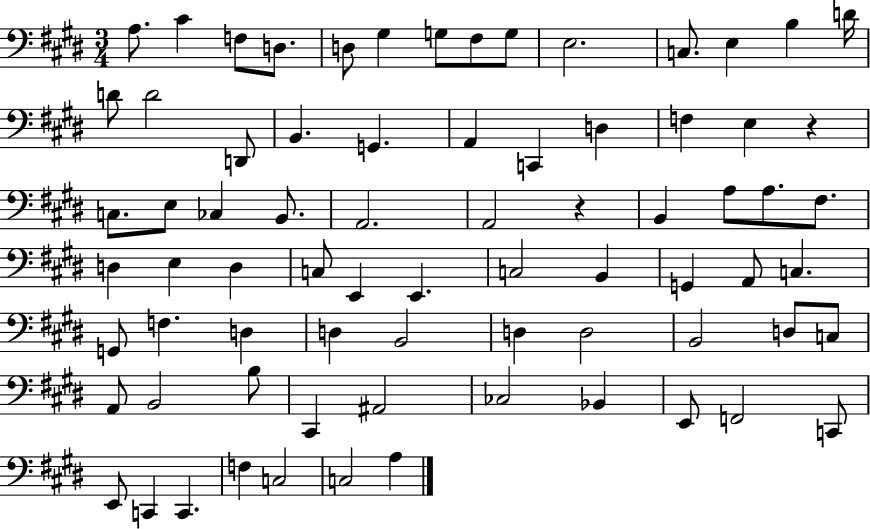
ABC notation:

X:1
T:
M:3/4
L:1/8
K:E clef=bass
A,3/2 C2 =F, =D,3/2 | =D, G,2 =G, F, =G, | E,6 | =C,3/2 E,2 B,2 =D/2 |
=D =D4 =D,, | B,,3 =G,,3 | A,,2 =C,,2 =D,2 | =F,2 E,2 z2 |
=C,3/2 E, _C,2 B,,3/2 | A,,6 | A,,4 z2 | B,,2 A, A,3/2 F,3/2 |
=D,2 E,2 =D,2 | =C, E,,2 E,,3 | =C,4 B,,2 | =G,,2 A,, =C,3 |
=G,, =F,3 =D,2 | =D,2 B,,4 | =D,2 =D,4 | B,,4 =D, =C, |
A,, B,,4 B, | C,,2 ^A,,4 | _C,4 _B,,2 | E,, =F,,4 =C,, |
E,, =C,,2 =C,,3 | =F,2 =C,4 | =C,4 A,2 |]